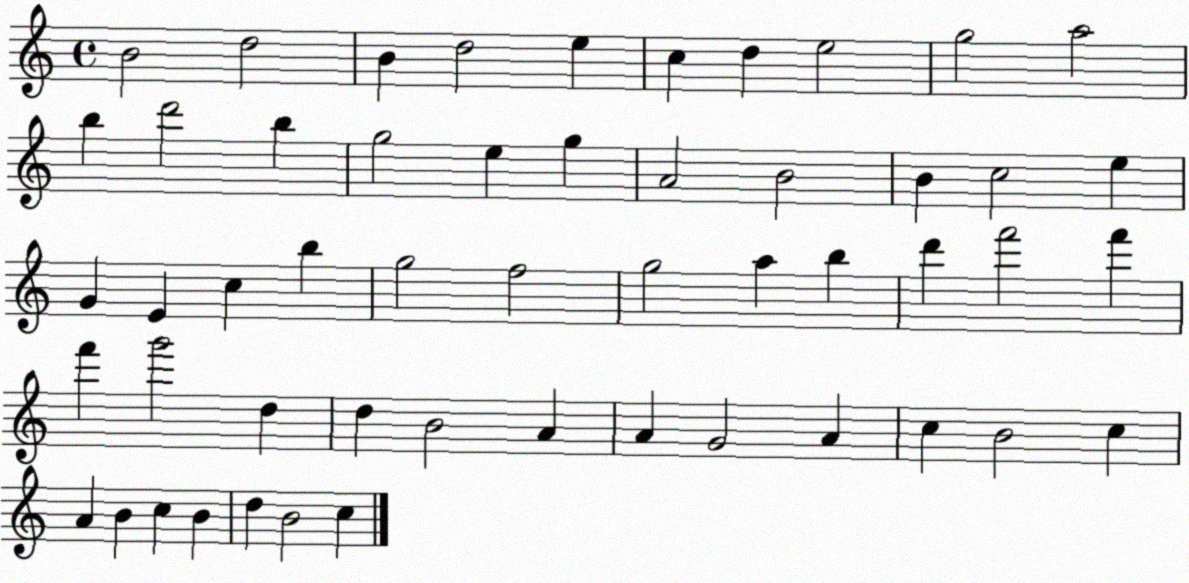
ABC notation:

X:1
T:
M:C
L:1/8
K:C
B4 d4 | B2 d4 e2 | c2 d2 e4 | g4 a4 |
b2 d'4 b2 | g4 e2 g2 | A4 B4 | B2 c4 e2 |
G2 E2 c2 b2 | g4 f4 | g4 a2 b2 | d'2 f'4 f'2 |
f'2 g'4 d2 | d2 B4 A2 | A2 G4 A2 | c2 B4 c2 |
A2 B2 c2 B2 | d2 B4 c2 |]